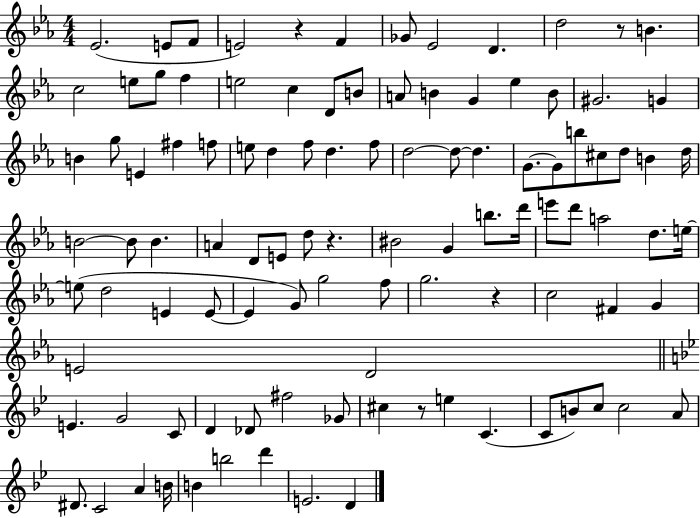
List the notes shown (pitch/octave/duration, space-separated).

Eb4/h. E4/e F4/e E4/h R/q F4/q Gb4/e Eb4/h D4/q. D5/h R/e B4/q. C5/h E5/e G5/e F5/q E5/h C5/q D4/e B4/e A4/e B4/q G4/q Eb5/q B4/e G#4/h. G4/q B4/q G5/e E4/q F#5/q F5/e E5/e D5/q F5/e D5/q. F5/e D5/h D5/e D5/q. G4/e. G4/e B5/e C#5/e D5/e B4/q D5/s B4/h B4/e B4/q. A4/q D4/e E4/e D5/e R/q. B#4/h G4/q B5/e. D6/s E6/e D6/e A5/h D5/e. E5/s E5/e D5/h E4/q E4/e E4/q G4/e G5/h F5/e G5/h. R/q C5/h F#4/q G4/q E4/h D4/h E4/q. G4/h C4/e D4/q Db4/e F#5/h Gb4/e C#5/q R/e E5/q C4/q. C4/e B4/e C5/e C5/h A4/e D#4/e. C4/h A4/q B4/s B4/q B5/h D6/q E4/h. D4/q